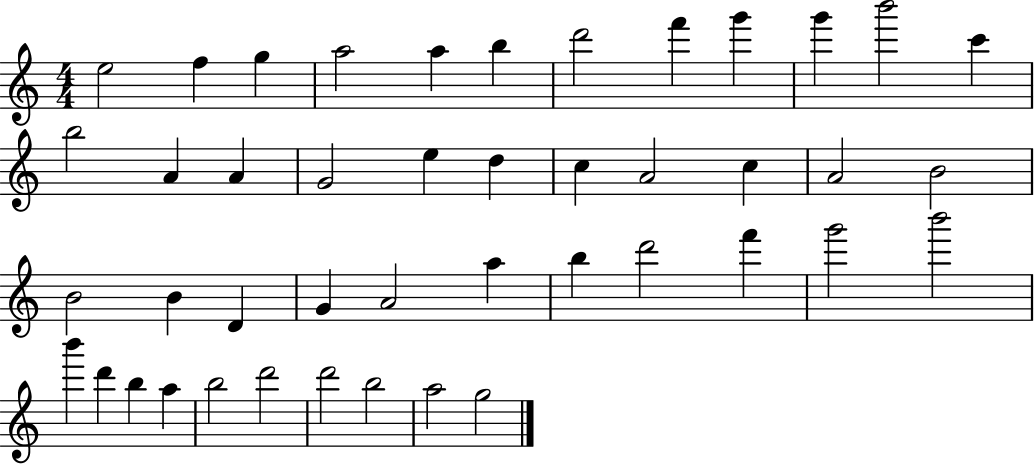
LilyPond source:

{
  \clef treble
  \numericTimeSignature
  \time 4/4
  \key c \major
  e''2 f''4 g''4 | a''2 a''4 b''4 | d'''2 f'''4 g'''4 | g'''4 b'''2 c'''4 | \break b''2 a'4 a'4 | g'2 e''4 d''4 | c''4 a'2 c''4 | a'2 b'2 | \break b'2 b'4 d'4 | g'4 a'2 a''4 | b''4 d'''2 f'''4 | g'''2 b'''2 | \break b'''4 d'''4 b''4 a''4 | b''2 d'''2 | d'''2 b''2 | a''2 g''2 | \break \bar "|."
}